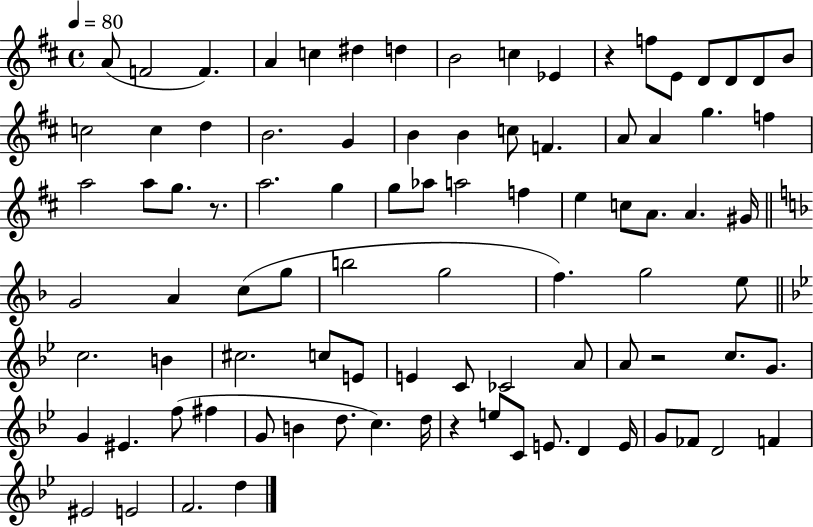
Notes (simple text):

A4/e F4/h F4/q. A4/q C5/q D#5/q D5/q B4/h C5/q Eb4/q R/q F5/e E4/e D4/e D4/e D4/e B4/e C5/h C5/q D5/q B4/h. G4/q B4/q B4/q C5/e F4/q. A4/e A4/q G5/q. F5/q A5/h A5/e G5/e. R/e. A5/h. G5/q G5/e Ab5/e A5/h F5/q E5/q C5/e A4/e. A4/q. G#4/s G4/h A4/q C5/e G5/e B5/h G5/h F5/q. G5/h E5/e C5/h. B4/q C#5/h. C5/e E4/e E4/q C4/e Cb4/h A4/e A4/e R/h C5/e. G4/e. G4/q E#4/q. F5/e F#5/q G4/e B4/q D5/e. C5/q. D5/s R/q E5/e C4/e E4/e. D4/q E4/s G4/e Fb4/e D4/h F4/q E#4/h E4/h F4/h. D5/q